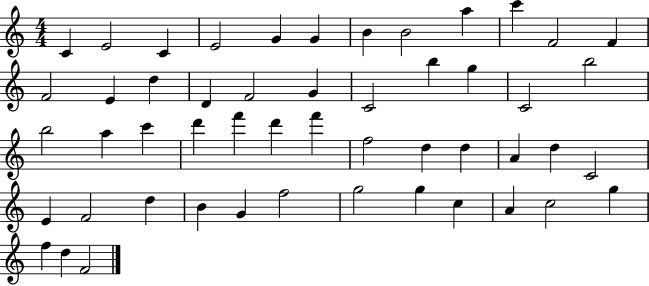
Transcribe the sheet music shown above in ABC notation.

X:1
T:
M:4/4
L:1/8
K:C
C2 E4 C2 | E4 G2 G2 | B2 B4 a2 | c'2 F4 F2 |
F4 E2 d2 | D2 F4 G2 | C4 b2 g2 | C4 b4 |
b4 a2 c'2 | d'2 f'2 d'2 f'2 | f4 d2 d2 | A2 d2 C4 |
E2 F4 d2 | B2 G2 f4 | g4 g2 c2 | A2 c4 g2 |
f2 d2 F4 |]